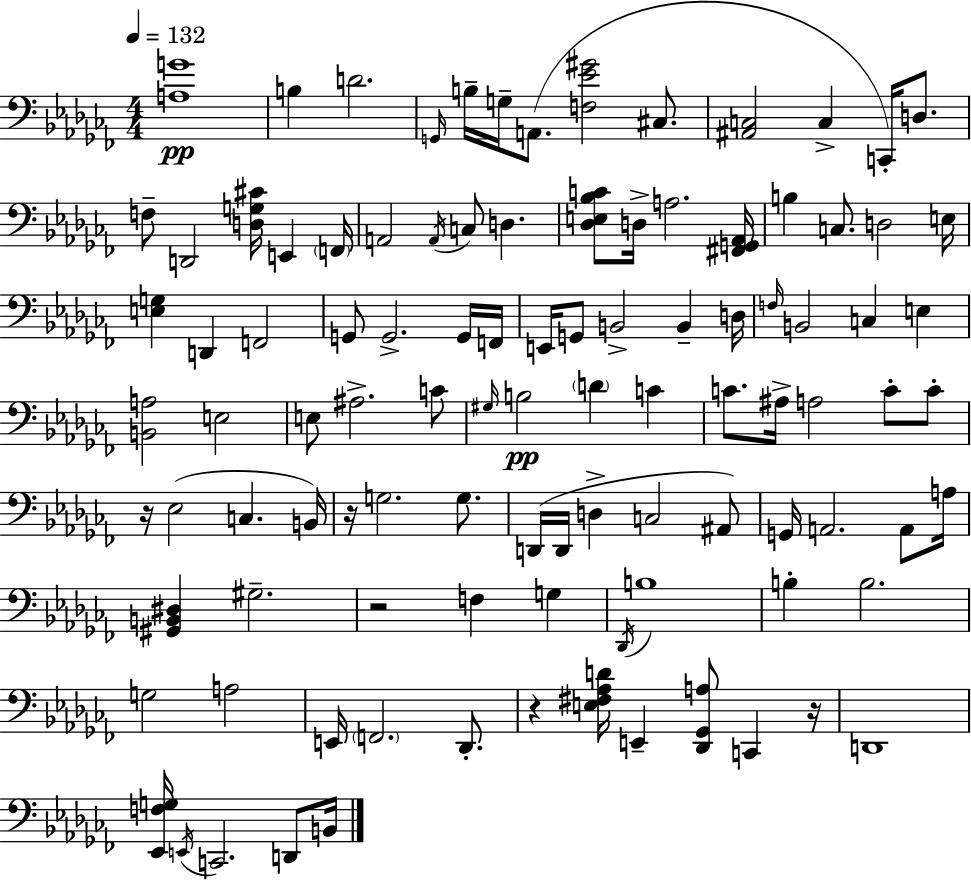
{
  \clef bass
  \numericTimeSignature
  \time 4/4
  \key aes \minor
  \tempo 4 = 132
  <a g'>1\pp | b4 d'2. | \grace { g,16 } b16-- g16-- a,8.( <f ees' gis'>2 cis8. | <ais, c>2 c4-> c,16-.) d8. | \break f8-- d,2 <d g cis'>16 e,4 \parenthesize f,16 | a,2 \acciaccatura { a,16 } c8 d4. | <des e bes c'>8 d16-> a2. <fis, g, aes,>16 | b4 c8. d2 e16 | \break <e g>4 d,4 f,2 | g,8 g,2.-> g,16 f,16 | e,16 g,8 b,2-> b,4-- d16 | \grace { f16 } b,2 c4 e4 | \break <b, a>2 e2 | e8 ais2.-> c'8 | \grace { gis16 }\pp b2 \parenthesize d'4 c'4 | c'8. ais16-> a2 c'8-. c'8-. | \break r16 ees2( c4. b,16) | r16 g2. g8. | d,16( d,16 d4-> c2 ais,8) | g,16 a,2. a,8 a16 | \break <gis, b, dis>4 gis2.-- | r2 f4 g4 | \acciaccatura { des,16 } b1 | b4-. b2. | \break g2 a2 | e,16 \parenthesize f,2. des,8.-. | r4 <e fis aes d'>16 e,4-- <des, ges, a>8 c,4 r16 | d,1 | \break <ees, f g>16 \acciaccatura { e,16 } c,2. d,8 b,16 | \bar "|."
}